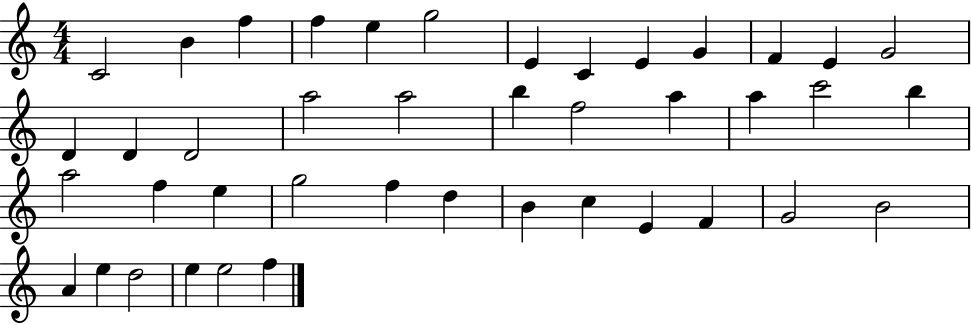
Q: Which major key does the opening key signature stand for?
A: C major